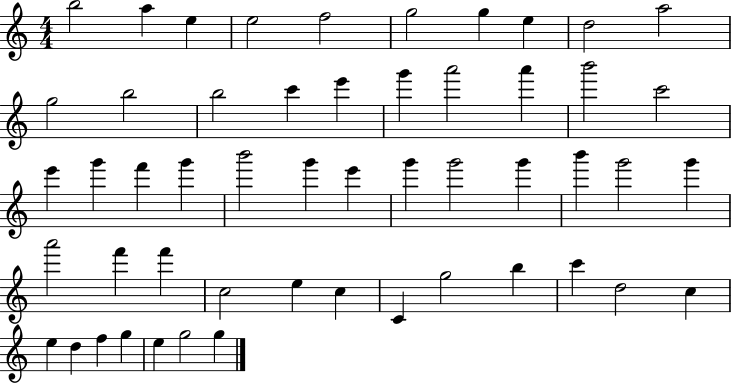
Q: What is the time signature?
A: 4/4